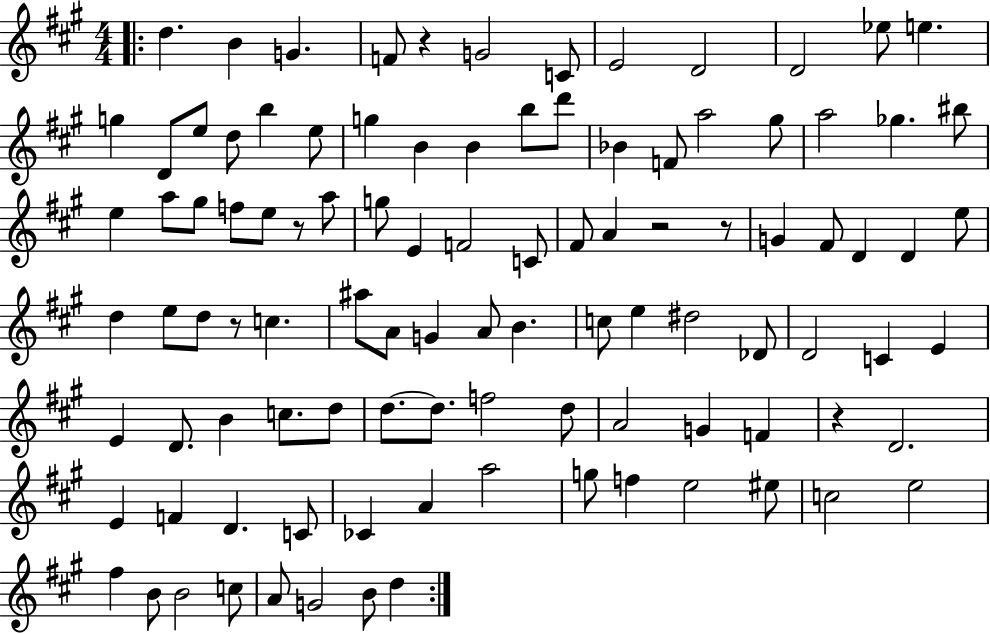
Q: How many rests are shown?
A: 6